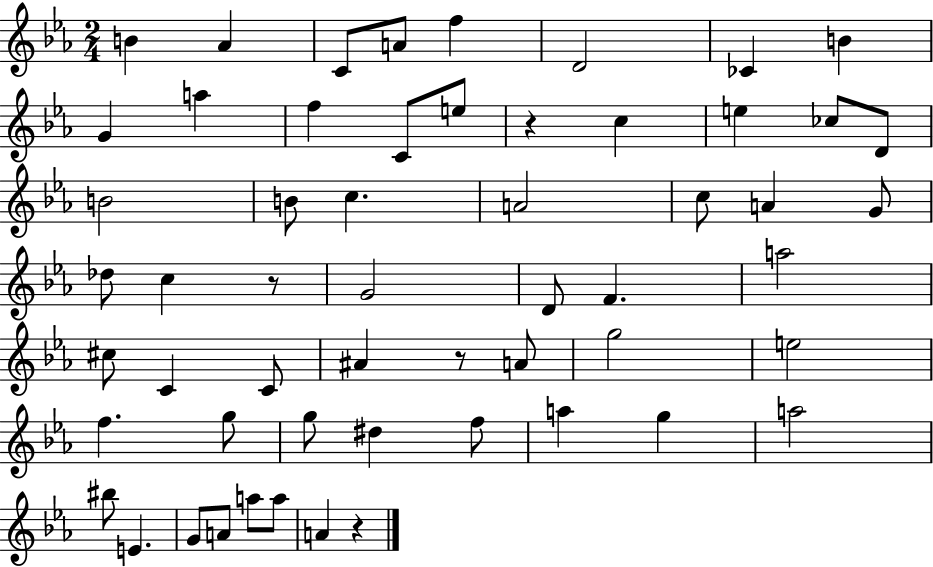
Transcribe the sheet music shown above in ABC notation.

X:1
T:
M:2/4
L:1/8
K:Eb
=B2 A2 | C =A f2 | D4 | _C2 =B2 |
G2 =a2 | f2 C =e | z2 c2 | =e2 _c D |
=B4 | =B c3 | =A4 | c =A2 G |
_d c2 z | G4 | D F3 | =a4 |
^c =C2 =C | ^A2 z =A | g4 | =e4 |
f3 g | g ^d2 f | =a2 g2 | =a4 |
^b =E3 | G =A =a =a | =A2 z2 |]